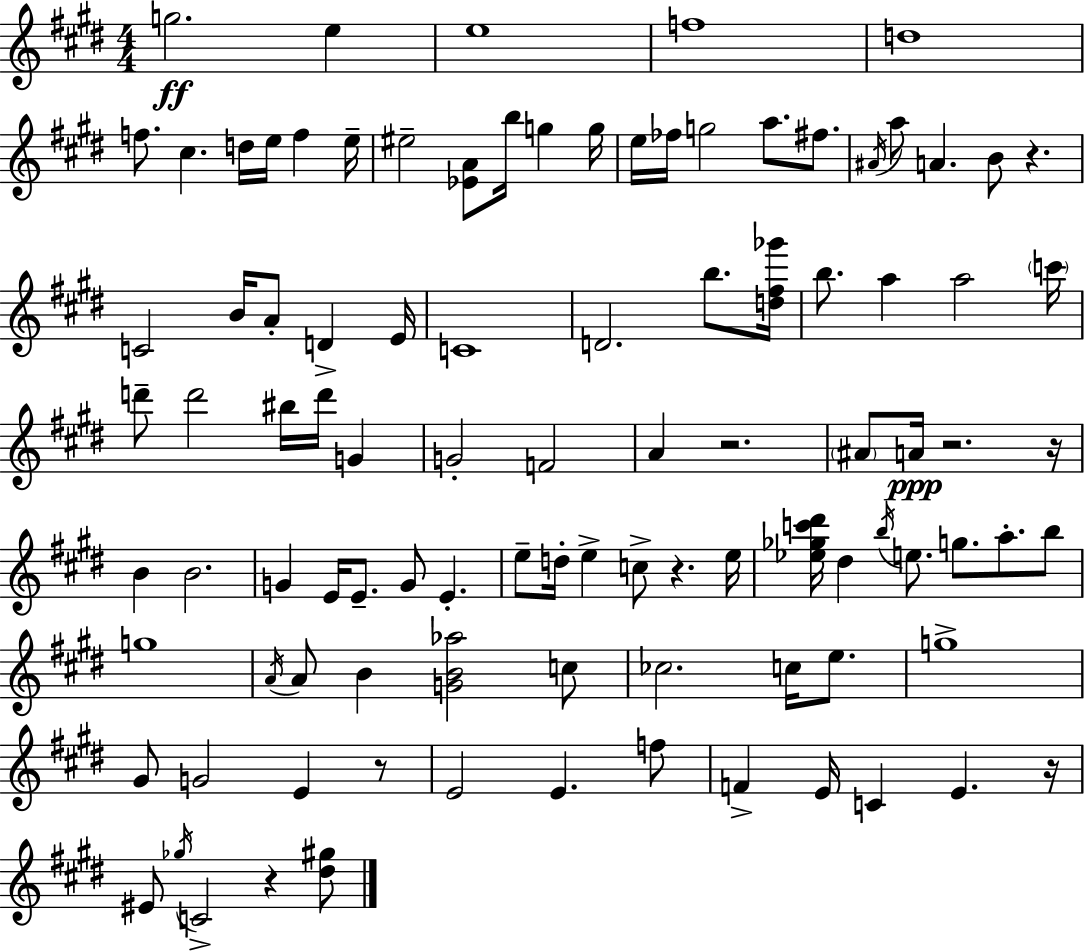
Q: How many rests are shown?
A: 8